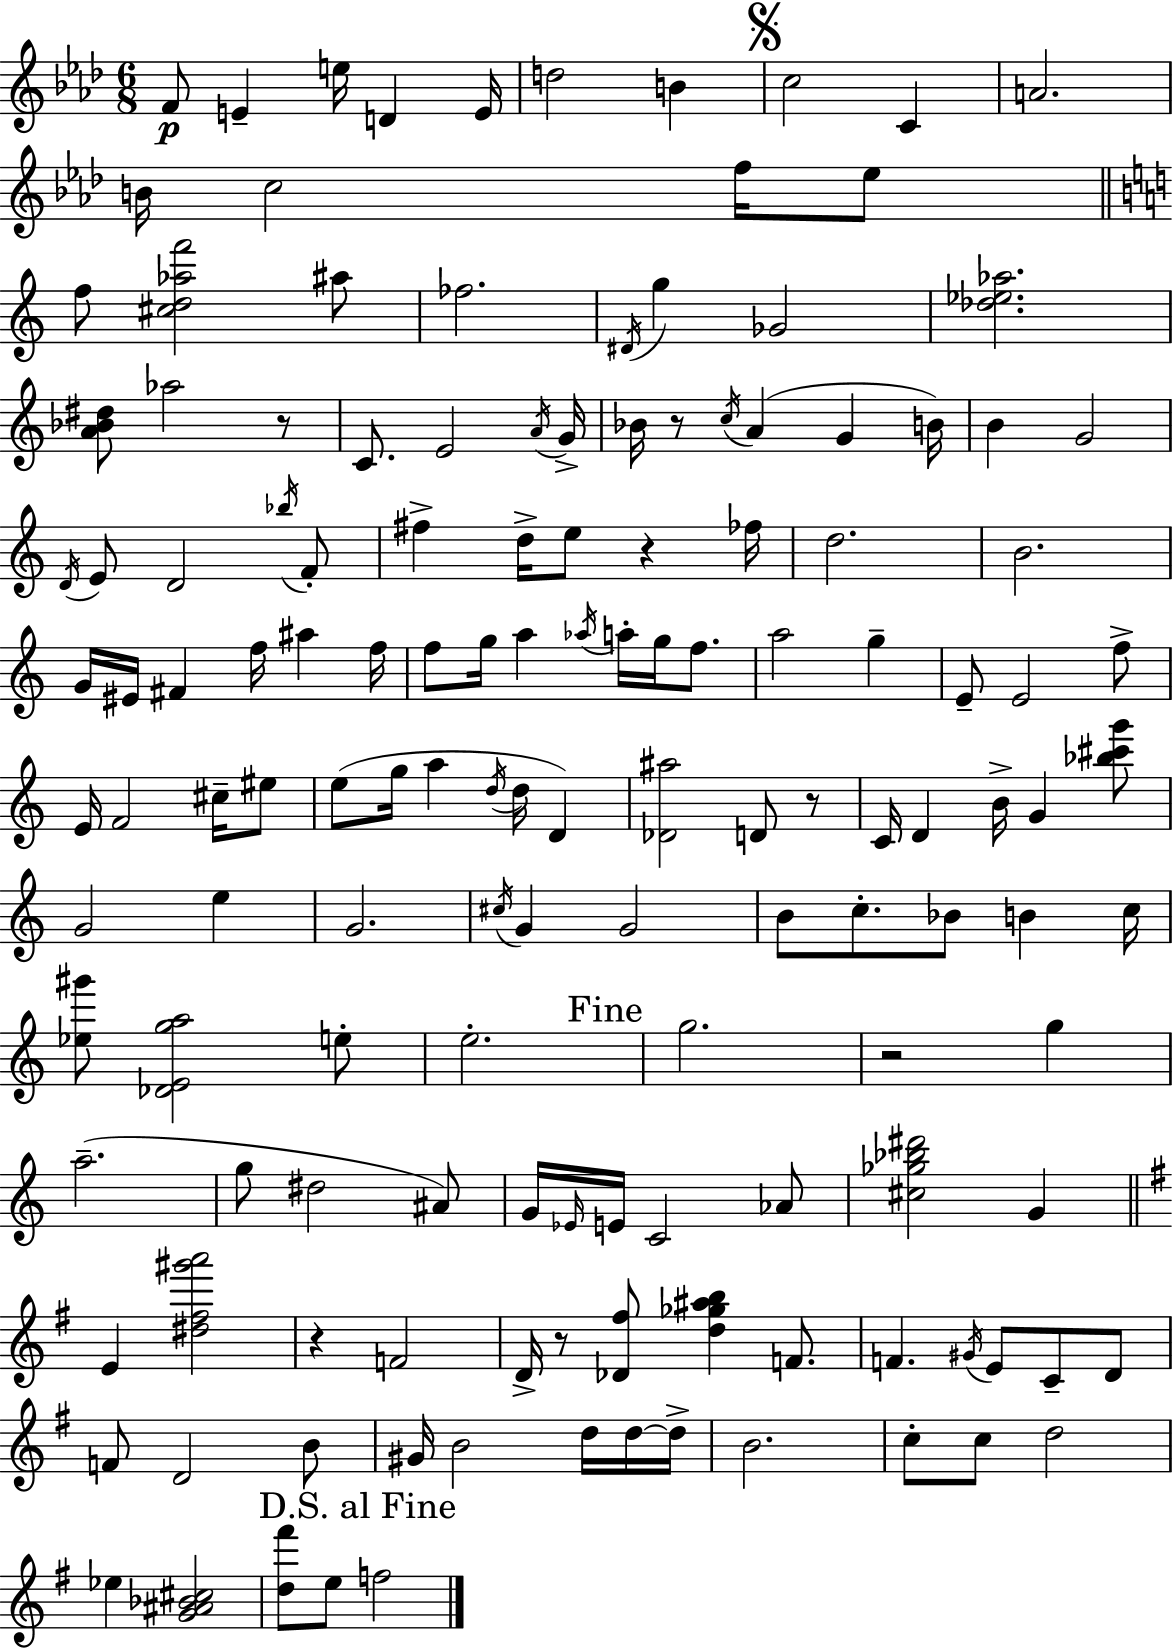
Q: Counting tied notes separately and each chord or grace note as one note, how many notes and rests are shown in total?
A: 145